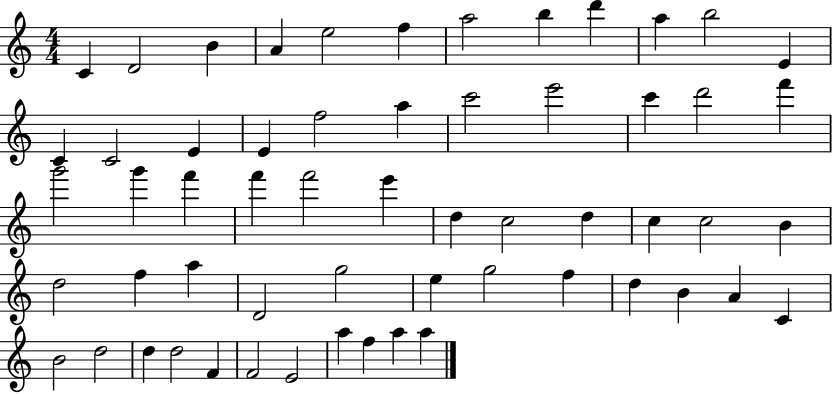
{
  \clef treble
  \numericTimeSignature
  \time 4/4
  \key c \major
  c'4 d'2 b'4 | a'4 e''2 f''4 | a''2 b''4 d'''4 | a''4 b''2 e'4 | \break c'4 c'2 e'4 | e'4 f''2 a''4 | c'''2 e'''2 | c'''4 d'''2 f'''4 | \break g'''2 g'''4 f'''4 | f'''4 f'''2 e'''4 | d''4 c''2 d''4 | c''4 c''2 b'4 | \break d''2 f''4 a''4 | d'2 g''2 | e''4 g''2 f''4 | d''4 b'4 a'4 c'4 | \break b'2 d''2 | d''4 d''2 f'4 | f'2 e'2 | a''4 f''4 a''4 a''4 | \break \bar "|."
}